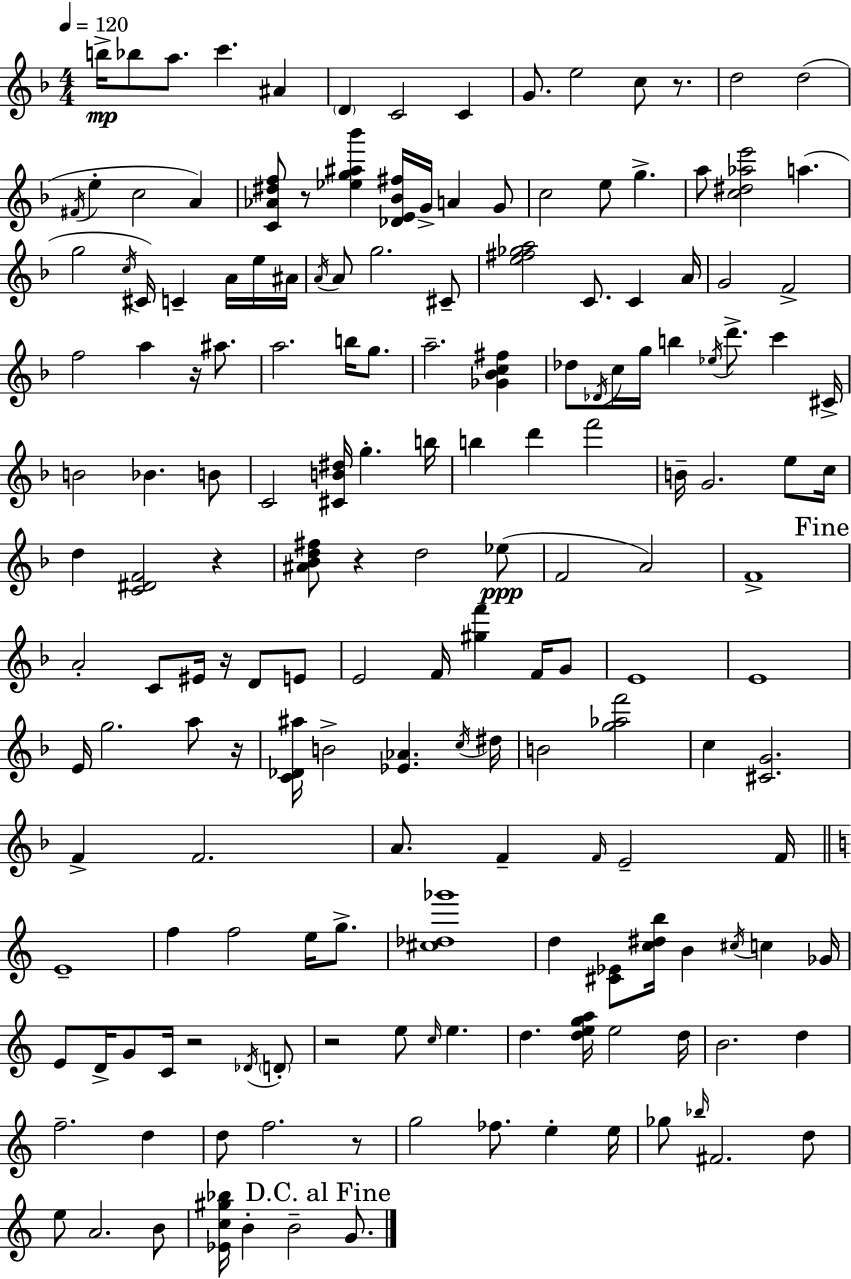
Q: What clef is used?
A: treble